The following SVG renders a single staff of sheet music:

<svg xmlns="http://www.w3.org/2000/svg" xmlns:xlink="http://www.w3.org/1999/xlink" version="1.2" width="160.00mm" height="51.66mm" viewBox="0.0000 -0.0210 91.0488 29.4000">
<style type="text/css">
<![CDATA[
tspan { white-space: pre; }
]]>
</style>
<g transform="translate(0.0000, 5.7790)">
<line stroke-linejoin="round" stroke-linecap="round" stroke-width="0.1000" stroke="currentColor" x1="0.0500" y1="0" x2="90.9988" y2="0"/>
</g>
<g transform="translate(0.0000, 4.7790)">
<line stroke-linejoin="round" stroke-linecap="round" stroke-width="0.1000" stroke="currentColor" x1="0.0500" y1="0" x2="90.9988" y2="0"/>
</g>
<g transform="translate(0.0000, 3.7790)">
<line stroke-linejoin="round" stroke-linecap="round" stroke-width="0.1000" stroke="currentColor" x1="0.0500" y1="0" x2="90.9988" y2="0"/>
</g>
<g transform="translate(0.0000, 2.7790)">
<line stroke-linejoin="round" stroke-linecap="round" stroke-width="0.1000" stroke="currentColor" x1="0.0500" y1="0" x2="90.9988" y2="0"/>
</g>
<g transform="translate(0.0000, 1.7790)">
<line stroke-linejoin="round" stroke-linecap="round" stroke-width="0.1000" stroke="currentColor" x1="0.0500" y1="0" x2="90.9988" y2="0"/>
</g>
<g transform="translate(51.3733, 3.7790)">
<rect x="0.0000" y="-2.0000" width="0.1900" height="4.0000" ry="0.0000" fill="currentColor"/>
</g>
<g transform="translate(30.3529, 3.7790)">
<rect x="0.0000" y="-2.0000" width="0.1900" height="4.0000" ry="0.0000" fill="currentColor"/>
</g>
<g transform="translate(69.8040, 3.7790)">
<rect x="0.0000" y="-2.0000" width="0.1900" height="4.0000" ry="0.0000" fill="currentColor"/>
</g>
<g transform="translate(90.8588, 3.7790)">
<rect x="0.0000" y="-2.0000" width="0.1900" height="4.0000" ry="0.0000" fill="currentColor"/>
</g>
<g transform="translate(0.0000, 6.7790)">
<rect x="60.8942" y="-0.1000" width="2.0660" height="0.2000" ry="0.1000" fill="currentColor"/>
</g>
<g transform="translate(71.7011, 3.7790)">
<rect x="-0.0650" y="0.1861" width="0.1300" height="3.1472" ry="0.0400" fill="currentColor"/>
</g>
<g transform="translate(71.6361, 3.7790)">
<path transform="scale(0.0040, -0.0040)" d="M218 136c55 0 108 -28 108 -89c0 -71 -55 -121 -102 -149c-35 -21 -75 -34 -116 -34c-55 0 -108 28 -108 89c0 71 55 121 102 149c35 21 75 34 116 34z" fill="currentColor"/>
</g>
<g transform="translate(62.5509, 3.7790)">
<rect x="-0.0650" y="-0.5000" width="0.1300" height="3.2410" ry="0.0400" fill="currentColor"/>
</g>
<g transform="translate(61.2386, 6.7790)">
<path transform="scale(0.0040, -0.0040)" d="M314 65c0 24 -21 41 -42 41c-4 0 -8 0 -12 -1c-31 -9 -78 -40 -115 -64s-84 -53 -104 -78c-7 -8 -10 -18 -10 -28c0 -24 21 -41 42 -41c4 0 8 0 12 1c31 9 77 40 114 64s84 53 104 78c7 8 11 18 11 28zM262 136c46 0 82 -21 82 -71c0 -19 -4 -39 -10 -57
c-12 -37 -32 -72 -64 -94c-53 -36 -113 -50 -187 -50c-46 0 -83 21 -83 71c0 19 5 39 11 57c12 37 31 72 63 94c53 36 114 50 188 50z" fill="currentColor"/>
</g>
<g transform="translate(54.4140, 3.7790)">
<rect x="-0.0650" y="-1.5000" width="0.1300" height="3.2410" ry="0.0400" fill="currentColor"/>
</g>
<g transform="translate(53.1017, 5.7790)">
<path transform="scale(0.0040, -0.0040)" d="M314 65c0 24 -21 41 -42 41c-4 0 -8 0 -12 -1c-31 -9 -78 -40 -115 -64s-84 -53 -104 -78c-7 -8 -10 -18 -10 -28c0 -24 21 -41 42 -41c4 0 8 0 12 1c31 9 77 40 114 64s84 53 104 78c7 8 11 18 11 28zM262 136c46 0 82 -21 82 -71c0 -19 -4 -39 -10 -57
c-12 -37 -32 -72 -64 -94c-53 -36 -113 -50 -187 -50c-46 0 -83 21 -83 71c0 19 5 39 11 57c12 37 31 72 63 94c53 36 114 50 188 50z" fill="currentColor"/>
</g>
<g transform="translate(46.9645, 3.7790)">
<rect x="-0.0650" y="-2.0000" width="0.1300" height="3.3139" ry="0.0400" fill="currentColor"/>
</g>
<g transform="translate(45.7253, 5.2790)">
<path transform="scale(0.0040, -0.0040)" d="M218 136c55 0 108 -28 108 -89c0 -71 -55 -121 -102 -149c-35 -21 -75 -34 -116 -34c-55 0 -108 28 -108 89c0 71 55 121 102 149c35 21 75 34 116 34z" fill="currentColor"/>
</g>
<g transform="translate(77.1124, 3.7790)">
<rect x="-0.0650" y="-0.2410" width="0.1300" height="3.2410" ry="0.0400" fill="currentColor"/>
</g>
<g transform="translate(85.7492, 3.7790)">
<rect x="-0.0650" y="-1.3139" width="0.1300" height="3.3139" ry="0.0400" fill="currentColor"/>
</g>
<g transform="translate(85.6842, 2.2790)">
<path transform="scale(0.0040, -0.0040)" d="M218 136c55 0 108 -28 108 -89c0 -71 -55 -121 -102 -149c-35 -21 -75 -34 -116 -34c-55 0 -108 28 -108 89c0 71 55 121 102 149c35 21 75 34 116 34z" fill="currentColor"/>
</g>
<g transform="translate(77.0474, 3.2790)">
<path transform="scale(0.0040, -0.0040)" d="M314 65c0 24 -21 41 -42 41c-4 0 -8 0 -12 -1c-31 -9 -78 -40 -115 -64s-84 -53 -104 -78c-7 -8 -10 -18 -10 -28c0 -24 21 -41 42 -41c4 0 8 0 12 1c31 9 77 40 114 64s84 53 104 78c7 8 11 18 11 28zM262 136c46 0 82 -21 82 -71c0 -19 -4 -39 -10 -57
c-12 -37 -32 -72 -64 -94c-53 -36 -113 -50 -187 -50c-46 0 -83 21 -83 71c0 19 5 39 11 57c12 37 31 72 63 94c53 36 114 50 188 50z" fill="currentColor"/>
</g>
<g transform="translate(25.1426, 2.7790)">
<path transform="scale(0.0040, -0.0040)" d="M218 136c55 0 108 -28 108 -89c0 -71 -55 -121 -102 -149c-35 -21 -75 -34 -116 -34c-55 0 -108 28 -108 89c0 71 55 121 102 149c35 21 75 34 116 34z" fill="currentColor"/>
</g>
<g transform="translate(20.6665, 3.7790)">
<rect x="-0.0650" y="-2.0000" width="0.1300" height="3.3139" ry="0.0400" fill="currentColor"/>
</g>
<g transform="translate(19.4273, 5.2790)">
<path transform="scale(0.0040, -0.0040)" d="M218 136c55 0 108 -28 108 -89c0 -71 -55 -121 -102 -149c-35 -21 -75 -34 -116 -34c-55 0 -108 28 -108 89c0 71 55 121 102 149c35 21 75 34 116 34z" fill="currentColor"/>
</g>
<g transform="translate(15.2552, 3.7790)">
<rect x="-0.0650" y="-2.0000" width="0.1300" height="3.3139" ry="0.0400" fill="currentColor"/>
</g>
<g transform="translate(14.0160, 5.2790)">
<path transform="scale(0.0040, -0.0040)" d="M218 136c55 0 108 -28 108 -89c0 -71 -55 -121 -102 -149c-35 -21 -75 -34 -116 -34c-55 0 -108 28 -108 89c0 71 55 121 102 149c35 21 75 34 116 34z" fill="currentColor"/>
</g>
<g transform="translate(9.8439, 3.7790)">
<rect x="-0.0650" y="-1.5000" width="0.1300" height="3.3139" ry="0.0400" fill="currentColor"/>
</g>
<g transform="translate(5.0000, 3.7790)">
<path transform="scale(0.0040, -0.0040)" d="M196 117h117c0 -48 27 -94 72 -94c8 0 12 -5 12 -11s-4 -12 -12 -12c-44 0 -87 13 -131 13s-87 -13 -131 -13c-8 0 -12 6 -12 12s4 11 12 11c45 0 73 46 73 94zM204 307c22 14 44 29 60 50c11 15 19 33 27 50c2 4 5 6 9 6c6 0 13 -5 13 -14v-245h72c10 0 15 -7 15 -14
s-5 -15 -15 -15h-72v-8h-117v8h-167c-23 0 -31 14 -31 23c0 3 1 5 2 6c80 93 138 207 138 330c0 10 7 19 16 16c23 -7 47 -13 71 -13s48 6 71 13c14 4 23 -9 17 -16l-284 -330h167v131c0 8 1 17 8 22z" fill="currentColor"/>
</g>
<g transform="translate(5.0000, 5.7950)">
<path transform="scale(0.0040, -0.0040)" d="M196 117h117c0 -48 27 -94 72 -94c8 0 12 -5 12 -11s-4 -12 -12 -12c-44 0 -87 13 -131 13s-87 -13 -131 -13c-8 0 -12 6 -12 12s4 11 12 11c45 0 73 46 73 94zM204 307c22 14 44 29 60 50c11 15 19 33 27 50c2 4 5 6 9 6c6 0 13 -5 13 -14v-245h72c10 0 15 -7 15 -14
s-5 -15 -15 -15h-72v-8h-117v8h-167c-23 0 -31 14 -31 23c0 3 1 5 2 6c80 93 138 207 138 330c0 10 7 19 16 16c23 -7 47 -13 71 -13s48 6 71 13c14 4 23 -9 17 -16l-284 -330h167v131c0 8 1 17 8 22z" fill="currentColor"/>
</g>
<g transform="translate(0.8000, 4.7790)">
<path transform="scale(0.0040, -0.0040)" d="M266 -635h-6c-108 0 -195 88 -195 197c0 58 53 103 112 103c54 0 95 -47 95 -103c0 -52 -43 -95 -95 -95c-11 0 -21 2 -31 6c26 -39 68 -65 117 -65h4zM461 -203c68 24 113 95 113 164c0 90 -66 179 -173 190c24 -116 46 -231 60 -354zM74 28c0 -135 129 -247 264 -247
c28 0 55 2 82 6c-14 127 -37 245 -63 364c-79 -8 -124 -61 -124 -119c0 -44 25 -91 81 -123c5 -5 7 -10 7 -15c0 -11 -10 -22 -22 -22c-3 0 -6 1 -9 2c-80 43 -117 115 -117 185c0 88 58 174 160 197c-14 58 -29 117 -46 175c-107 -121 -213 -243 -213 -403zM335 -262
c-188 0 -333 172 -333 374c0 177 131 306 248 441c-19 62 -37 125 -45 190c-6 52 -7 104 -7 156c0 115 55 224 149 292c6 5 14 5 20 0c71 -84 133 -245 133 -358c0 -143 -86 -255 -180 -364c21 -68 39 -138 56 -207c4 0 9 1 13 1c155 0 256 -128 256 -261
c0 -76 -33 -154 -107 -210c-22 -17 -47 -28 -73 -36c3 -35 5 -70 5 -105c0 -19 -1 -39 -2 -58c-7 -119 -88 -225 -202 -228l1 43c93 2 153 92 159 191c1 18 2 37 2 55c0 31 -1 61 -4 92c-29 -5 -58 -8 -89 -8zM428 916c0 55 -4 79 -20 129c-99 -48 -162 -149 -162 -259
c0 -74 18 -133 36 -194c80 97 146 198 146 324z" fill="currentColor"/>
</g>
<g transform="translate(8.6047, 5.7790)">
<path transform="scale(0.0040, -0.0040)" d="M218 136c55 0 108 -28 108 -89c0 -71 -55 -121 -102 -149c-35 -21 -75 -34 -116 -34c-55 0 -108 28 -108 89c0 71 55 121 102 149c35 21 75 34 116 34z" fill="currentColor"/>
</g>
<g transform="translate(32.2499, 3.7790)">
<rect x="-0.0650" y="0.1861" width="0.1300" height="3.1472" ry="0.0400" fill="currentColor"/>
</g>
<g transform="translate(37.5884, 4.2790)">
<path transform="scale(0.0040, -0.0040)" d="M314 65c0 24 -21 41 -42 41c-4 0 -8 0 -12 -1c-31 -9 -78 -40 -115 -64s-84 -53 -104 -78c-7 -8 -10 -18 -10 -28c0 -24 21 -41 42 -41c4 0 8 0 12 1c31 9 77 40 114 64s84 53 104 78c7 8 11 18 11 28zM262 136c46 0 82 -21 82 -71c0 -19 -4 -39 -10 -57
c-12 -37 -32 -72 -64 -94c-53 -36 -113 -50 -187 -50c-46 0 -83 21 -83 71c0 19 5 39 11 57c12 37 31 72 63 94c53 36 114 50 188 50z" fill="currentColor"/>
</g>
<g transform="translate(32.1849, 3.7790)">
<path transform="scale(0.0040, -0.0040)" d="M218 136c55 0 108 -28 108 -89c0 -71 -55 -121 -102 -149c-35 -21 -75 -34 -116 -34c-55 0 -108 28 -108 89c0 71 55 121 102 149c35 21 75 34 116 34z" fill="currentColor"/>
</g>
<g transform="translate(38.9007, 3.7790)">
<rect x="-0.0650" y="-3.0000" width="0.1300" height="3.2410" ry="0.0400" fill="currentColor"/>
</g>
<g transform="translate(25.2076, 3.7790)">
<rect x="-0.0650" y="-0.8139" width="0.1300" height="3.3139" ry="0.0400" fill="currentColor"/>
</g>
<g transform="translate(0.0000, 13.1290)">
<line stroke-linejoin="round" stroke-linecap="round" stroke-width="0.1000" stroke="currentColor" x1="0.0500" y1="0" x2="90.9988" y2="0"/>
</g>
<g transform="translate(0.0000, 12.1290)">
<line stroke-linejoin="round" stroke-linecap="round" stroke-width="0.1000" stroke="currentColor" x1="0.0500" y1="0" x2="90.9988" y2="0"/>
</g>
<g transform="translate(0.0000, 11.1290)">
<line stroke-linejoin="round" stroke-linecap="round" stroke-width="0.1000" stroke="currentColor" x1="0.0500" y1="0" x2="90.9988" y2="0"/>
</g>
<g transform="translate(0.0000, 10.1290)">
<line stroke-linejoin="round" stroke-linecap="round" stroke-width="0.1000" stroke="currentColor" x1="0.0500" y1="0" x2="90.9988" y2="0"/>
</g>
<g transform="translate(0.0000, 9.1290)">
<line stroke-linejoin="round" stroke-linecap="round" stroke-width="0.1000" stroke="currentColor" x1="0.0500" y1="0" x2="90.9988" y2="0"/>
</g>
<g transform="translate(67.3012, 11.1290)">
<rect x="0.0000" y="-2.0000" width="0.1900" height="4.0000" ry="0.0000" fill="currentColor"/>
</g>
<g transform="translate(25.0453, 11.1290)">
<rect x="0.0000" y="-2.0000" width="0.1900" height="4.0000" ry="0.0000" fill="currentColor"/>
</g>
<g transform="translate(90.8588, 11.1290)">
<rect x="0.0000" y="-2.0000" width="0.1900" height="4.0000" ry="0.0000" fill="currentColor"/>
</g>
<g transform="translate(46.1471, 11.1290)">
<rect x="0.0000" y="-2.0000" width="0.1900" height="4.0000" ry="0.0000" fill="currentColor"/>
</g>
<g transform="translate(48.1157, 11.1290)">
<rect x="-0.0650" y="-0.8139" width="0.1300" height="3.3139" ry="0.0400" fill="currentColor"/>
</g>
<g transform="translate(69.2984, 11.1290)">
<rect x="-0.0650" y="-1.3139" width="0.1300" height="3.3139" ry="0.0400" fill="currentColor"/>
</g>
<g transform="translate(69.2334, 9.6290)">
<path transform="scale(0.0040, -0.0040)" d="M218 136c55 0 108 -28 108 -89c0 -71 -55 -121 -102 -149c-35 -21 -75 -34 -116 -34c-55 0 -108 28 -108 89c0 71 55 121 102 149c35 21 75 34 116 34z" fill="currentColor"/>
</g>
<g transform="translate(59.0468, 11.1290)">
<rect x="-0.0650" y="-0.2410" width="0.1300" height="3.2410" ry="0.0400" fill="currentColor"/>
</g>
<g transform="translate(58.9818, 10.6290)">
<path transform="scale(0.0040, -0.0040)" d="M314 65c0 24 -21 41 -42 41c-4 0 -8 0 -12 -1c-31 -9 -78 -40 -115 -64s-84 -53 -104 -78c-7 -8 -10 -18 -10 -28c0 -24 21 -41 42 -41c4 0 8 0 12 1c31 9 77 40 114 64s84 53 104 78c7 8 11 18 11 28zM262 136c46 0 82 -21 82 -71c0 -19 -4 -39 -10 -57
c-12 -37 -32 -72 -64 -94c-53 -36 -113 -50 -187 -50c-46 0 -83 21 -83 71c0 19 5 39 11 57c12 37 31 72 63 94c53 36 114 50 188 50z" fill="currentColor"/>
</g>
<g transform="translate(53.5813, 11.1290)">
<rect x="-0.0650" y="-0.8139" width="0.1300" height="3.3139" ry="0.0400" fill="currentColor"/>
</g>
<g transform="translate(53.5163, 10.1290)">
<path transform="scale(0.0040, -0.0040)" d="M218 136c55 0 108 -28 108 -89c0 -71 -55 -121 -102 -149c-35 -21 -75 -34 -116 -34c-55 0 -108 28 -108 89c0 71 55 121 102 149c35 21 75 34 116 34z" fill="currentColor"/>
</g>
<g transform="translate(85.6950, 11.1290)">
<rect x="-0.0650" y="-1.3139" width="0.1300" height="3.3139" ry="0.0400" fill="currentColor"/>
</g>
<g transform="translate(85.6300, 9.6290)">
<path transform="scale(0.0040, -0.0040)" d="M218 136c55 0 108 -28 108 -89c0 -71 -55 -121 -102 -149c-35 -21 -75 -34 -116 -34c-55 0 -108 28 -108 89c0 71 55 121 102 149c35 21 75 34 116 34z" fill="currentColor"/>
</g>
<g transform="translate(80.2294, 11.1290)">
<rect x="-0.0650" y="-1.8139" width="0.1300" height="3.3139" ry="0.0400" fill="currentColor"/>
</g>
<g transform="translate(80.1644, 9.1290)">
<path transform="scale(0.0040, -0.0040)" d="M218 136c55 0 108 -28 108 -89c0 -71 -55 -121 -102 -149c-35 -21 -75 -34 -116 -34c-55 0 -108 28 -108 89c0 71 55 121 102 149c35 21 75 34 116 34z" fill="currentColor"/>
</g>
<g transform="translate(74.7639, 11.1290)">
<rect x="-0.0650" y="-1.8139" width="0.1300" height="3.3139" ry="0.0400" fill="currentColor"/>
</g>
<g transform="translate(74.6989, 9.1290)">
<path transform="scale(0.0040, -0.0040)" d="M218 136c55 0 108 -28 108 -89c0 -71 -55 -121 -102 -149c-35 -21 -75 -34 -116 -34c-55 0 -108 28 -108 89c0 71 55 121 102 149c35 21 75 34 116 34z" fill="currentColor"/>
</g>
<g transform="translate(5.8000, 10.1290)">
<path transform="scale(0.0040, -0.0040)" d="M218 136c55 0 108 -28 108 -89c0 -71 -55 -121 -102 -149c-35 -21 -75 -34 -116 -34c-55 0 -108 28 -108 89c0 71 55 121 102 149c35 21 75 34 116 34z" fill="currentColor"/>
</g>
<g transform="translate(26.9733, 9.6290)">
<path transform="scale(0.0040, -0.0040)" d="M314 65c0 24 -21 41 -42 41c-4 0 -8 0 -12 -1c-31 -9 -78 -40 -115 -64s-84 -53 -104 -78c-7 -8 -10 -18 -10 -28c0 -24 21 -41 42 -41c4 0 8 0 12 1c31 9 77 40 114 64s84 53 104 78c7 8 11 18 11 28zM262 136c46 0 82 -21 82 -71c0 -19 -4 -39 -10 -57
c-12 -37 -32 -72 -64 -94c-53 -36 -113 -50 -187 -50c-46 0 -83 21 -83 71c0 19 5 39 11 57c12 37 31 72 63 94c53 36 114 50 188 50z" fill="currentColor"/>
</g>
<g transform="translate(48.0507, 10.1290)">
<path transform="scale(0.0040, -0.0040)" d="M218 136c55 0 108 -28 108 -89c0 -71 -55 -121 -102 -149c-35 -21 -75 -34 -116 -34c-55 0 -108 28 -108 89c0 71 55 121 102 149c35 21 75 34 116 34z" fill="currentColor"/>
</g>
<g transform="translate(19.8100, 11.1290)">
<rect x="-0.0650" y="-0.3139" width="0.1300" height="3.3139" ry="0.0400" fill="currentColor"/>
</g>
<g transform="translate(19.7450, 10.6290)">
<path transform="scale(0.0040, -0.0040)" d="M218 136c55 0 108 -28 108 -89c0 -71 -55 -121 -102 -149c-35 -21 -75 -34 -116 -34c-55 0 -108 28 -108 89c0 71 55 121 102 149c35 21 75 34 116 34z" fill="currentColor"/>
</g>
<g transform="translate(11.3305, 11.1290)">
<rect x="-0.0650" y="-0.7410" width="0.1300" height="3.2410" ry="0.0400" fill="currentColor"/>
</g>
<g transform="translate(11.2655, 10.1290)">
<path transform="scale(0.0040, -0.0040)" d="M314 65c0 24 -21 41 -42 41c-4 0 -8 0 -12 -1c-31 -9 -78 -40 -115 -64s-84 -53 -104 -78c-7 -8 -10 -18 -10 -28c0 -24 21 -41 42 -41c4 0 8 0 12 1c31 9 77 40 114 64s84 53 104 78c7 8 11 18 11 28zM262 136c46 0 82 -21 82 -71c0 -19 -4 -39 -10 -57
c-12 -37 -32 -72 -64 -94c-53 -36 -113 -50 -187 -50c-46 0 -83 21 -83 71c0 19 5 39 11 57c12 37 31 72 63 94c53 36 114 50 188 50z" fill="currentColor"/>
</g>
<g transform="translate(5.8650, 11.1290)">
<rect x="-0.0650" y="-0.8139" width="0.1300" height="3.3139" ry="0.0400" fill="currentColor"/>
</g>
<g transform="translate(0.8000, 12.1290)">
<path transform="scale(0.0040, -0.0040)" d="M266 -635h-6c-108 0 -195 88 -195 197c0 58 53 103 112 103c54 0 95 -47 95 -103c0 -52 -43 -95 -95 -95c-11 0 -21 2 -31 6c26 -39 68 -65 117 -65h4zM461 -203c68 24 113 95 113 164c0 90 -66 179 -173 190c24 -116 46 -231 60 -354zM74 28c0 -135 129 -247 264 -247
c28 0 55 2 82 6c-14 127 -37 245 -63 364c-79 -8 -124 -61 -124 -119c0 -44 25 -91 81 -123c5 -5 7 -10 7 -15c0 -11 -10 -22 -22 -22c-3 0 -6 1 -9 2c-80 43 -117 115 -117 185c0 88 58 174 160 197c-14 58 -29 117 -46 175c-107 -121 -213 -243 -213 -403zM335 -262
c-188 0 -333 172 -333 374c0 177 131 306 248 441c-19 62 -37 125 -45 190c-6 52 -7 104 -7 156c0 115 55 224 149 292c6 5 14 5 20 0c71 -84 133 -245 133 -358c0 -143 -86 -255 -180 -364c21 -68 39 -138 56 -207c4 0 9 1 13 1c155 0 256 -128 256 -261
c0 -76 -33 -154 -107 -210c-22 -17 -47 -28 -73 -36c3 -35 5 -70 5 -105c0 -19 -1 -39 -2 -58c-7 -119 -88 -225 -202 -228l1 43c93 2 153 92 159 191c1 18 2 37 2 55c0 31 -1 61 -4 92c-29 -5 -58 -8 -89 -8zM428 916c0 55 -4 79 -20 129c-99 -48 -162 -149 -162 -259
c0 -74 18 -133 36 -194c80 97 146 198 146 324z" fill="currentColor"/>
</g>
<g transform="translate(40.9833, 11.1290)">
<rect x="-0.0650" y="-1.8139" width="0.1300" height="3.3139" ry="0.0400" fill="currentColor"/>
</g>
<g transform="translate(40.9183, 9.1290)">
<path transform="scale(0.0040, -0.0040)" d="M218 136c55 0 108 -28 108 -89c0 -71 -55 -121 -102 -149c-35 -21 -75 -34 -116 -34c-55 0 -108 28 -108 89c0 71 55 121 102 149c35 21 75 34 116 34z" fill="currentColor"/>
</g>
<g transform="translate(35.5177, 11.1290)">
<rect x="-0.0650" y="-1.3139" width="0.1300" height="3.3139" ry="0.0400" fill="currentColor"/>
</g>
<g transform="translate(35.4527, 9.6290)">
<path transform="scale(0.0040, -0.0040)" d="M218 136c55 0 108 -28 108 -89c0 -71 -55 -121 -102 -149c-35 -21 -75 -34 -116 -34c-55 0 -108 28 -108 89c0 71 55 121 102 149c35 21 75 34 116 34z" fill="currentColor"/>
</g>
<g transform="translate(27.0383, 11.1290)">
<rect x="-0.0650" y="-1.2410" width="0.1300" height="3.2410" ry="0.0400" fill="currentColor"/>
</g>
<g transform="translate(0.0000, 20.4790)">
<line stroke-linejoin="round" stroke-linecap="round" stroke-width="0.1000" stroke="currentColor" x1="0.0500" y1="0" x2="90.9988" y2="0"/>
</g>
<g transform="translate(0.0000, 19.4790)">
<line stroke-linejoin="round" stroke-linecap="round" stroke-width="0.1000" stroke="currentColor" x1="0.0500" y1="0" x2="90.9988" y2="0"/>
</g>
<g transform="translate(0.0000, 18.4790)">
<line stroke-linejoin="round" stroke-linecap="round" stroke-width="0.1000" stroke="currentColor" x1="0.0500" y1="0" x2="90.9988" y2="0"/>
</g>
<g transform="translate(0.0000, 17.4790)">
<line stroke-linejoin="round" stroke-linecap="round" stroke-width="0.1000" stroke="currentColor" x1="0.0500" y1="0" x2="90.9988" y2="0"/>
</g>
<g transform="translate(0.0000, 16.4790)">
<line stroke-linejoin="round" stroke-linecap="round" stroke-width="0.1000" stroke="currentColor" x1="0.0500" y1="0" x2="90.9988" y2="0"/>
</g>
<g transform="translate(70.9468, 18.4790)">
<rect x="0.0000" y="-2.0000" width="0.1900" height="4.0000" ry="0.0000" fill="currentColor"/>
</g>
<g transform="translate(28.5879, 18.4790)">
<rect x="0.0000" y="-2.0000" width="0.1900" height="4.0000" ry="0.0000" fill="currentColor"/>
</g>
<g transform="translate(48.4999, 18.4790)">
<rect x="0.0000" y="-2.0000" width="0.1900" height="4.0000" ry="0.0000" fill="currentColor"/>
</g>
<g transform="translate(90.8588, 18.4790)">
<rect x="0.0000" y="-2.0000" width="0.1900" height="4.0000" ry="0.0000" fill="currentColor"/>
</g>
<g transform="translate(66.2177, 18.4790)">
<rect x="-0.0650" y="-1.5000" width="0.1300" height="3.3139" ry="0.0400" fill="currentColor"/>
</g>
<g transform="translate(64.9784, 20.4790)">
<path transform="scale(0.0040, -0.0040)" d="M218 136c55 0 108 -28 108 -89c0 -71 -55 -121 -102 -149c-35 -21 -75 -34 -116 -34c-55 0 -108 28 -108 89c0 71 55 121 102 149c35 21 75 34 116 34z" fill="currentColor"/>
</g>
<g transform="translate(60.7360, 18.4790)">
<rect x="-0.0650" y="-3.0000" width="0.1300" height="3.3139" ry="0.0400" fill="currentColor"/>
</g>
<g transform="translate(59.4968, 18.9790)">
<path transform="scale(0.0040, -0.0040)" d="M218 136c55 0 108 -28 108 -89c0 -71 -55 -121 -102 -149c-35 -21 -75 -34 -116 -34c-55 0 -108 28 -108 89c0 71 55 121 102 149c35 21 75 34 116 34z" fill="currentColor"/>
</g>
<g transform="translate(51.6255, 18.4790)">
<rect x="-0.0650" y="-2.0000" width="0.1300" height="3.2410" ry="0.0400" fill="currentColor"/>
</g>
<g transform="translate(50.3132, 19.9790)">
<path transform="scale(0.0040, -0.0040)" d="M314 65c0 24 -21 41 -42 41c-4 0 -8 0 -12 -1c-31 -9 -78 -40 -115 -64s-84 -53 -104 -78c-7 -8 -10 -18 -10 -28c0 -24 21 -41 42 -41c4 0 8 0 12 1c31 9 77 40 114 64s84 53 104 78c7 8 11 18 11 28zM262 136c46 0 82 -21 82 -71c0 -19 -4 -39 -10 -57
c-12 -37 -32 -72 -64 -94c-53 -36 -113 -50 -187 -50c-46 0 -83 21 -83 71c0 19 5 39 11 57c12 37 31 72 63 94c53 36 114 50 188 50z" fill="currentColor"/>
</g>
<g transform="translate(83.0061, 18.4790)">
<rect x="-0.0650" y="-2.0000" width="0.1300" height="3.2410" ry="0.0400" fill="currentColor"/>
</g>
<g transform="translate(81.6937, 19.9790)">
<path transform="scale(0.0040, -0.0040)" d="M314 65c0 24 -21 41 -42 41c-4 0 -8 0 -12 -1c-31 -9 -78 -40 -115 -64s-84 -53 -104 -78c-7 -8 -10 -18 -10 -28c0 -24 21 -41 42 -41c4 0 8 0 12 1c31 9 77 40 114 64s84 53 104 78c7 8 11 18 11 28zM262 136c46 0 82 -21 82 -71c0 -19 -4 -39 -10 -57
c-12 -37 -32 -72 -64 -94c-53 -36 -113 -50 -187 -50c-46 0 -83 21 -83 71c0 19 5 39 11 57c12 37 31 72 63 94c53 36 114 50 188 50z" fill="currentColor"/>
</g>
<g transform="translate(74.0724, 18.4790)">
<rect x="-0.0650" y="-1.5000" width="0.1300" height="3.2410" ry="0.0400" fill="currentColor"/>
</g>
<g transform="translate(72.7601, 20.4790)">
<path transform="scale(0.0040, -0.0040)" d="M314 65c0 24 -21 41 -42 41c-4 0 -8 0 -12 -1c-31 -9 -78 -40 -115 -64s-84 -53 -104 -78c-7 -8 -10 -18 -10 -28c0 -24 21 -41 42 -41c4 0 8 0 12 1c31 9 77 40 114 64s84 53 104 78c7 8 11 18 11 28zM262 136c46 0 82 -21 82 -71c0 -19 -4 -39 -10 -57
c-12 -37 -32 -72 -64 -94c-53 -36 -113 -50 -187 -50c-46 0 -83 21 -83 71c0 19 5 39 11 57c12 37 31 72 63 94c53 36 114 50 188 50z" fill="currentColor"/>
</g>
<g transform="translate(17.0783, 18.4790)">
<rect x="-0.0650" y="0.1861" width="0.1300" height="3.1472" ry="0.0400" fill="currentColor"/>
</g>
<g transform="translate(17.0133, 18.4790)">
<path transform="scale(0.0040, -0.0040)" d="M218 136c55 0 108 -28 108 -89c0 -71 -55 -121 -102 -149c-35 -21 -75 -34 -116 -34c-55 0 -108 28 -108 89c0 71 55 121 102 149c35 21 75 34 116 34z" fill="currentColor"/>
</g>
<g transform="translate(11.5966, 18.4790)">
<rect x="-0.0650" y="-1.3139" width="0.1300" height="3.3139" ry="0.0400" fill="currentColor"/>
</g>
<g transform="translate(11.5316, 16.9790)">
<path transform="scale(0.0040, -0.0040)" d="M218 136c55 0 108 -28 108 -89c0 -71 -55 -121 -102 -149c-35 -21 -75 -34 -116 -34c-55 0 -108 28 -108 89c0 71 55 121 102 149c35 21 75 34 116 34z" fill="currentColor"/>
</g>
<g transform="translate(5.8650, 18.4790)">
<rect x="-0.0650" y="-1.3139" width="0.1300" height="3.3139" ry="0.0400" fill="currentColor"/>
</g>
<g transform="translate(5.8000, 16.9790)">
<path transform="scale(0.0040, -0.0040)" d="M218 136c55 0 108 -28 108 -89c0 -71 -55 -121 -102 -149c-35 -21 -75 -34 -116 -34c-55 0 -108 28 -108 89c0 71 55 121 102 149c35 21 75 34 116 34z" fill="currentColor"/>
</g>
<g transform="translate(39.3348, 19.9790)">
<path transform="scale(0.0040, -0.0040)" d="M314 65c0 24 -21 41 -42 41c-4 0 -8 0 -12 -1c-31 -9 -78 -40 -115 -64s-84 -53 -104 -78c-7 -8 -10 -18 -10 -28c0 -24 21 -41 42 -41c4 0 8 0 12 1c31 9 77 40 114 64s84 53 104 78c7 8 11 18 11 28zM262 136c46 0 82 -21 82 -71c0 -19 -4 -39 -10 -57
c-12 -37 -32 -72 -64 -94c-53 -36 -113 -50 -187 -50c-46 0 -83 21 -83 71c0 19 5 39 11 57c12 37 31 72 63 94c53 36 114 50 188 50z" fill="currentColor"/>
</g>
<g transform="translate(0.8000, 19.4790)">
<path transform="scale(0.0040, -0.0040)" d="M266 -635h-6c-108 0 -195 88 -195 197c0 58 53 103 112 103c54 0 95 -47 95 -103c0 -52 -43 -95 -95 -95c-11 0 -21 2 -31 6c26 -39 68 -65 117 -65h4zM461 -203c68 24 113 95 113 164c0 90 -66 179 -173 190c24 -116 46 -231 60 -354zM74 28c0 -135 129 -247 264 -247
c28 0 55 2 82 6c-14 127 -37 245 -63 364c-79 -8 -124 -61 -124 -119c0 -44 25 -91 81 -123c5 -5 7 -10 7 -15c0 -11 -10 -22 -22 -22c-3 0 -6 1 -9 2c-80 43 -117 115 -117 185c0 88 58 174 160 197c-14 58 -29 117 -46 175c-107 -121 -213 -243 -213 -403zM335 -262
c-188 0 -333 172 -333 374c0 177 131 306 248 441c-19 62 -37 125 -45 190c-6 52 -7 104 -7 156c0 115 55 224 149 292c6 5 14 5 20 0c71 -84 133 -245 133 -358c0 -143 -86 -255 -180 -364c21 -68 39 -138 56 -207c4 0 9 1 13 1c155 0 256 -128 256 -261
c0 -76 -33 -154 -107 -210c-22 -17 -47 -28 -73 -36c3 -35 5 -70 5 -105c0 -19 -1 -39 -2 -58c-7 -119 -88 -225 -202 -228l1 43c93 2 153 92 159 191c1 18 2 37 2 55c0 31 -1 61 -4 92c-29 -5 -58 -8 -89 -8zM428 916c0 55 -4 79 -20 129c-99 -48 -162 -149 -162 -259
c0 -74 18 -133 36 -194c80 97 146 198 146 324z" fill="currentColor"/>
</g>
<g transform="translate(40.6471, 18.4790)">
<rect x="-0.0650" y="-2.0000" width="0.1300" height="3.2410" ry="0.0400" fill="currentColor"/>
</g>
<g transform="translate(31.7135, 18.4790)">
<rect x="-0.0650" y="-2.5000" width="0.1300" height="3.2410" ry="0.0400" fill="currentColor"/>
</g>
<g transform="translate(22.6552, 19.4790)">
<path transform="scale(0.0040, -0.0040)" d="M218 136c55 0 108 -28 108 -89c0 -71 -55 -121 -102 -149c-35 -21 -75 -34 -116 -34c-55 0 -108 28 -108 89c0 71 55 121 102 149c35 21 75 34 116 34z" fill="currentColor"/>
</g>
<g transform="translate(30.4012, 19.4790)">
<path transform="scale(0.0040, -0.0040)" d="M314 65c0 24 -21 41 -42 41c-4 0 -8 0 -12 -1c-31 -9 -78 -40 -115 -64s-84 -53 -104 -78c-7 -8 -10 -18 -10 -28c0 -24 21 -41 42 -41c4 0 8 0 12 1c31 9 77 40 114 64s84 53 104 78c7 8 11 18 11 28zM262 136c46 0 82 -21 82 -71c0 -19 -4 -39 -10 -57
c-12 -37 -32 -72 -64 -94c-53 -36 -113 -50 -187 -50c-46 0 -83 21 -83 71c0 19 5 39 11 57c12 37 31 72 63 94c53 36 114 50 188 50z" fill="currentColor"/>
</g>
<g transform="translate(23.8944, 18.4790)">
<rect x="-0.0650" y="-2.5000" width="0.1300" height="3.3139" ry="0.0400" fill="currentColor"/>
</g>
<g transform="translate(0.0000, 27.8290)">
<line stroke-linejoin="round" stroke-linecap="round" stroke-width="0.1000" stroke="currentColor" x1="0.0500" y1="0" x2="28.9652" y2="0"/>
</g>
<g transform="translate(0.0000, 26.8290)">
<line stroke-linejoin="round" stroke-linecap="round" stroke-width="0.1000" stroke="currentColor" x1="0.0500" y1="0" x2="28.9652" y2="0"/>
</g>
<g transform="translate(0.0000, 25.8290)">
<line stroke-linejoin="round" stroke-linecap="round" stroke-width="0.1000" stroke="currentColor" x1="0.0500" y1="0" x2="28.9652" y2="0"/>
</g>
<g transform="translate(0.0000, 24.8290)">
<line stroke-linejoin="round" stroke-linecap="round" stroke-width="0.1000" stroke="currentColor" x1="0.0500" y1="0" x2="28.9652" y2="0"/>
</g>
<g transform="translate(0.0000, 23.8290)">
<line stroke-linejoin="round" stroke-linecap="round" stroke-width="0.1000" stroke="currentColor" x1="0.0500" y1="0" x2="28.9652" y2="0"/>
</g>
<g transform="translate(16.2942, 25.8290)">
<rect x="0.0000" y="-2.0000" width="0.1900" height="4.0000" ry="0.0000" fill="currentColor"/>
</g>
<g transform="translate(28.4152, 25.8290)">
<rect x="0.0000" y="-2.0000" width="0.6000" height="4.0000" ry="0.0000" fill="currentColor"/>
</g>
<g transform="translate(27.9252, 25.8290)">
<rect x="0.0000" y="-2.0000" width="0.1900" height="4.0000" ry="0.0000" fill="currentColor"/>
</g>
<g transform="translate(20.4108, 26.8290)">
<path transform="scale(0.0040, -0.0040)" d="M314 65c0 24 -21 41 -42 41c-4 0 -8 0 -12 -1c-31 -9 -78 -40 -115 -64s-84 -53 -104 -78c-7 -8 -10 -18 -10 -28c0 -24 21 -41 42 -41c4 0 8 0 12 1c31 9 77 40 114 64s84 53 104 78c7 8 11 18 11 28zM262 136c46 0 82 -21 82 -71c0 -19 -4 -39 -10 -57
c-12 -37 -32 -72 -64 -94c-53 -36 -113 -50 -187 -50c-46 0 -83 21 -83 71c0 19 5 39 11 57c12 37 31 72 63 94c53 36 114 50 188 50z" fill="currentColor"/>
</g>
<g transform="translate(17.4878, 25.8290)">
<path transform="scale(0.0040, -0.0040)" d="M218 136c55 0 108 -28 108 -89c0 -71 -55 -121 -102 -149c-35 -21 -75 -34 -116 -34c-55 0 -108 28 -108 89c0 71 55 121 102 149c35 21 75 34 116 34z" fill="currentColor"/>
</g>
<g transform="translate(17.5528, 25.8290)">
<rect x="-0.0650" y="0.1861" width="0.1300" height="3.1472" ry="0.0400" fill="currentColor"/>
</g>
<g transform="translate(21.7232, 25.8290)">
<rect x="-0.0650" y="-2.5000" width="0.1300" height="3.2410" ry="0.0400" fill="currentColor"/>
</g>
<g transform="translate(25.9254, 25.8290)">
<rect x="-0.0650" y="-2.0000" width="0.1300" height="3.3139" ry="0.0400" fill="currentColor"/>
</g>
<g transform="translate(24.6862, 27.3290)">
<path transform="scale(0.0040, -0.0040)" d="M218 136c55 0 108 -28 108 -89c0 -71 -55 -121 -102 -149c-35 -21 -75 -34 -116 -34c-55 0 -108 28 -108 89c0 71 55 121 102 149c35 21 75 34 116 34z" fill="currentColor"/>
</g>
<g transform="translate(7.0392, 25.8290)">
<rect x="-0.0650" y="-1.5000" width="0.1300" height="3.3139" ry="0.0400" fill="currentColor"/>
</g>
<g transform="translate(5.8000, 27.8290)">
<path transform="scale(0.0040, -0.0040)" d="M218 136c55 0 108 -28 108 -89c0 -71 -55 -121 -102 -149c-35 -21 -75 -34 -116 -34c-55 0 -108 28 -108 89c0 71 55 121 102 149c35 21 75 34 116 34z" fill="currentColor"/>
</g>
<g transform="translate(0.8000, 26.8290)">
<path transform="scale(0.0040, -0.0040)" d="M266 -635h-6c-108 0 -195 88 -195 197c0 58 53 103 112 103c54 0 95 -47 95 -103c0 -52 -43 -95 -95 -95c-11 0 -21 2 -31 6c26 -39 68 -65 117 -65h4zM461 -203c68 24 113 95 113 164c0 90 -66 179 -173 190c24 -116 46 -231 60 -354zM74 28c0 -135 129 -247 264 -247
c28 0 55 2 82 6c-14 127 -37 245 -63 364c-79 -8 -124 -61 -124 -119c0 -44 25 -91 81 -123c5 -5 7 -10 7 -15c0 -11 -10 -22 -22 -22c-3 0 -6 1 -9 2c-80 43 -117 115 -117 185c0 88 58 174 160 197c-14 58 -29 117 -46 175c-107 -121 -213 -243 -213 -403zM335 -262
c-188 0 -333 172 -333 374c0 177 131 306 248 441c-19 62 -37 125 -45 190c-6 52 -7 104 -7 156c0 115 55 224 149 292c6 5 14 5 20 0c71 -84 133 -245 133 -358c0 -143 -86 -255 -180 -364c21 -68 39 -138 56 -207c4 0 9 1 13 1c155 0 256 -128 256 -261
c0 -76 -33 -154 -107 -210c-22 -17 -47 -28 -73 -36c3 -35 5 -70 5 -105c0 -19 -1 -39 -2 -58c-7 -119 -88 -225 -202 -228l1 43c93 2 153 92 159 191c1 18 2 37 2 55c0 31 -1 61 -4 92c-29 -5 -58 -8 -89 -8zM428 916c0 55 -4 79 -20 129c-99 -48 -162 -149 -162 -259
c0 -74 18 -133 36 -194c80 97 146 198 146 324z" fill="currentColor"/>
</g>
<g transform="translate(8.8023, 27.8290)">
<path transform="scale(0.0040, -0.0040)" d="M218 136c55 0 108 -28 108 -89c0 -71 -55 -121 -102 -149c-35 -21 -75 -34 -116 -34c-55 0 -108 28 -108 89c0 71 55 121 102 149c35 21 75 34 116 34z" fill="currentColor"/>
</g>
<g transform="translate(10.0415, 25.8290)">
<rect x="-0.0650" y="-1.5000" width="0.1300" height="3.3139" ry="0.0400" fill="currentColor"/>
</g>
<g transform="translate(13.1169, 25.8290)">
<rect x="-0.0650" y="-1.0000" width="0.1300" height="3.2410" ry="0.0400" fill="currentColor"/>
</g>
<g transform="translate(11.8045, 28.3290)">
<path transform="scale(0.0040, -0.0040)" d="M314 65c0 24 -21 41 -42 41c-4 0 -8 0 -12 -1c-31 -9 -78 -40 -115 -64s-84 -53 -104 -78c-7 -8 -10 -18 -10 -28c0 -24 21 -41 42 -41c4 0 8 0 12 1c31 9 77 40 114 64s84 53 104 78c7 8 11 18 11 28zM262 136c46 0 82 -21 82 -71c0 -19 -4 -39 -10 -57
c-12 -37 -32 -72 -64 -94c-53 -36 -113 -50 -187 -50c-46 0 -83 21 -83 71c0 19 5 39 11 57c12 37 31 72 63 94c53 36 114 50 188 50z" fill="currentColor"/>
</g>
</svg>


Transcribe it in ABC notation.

X:1
T:
M:4/4
L:1/8
K:C
E2 F2 F2 d2 | B2 A4 F2 | E4 C4 | B2 c4 e2 |
d2 d4 c2 | e4 e2 f2 | d2 d2 c4 | e2 f2 f2 e2 |
e2 e2 B2 G2 | G4 F4 | F4 A2 E2 | E4 F4 |
E2 E2 D4 | B2 G4 F2 |]